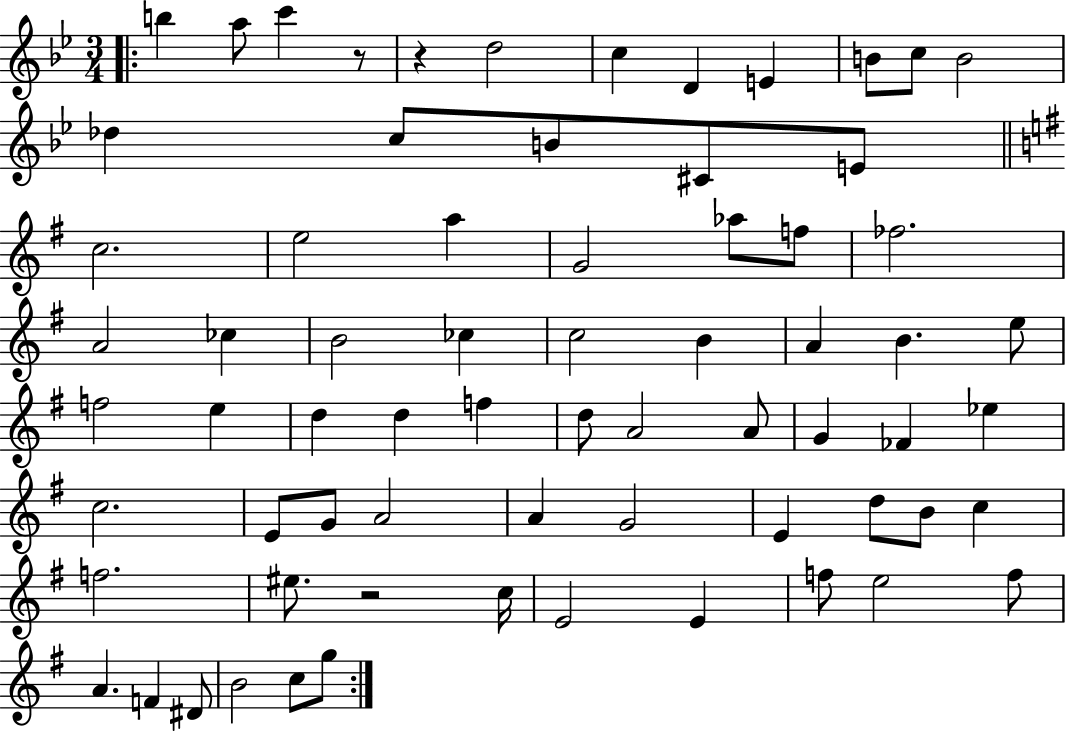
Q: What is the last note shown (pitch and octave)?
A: G5